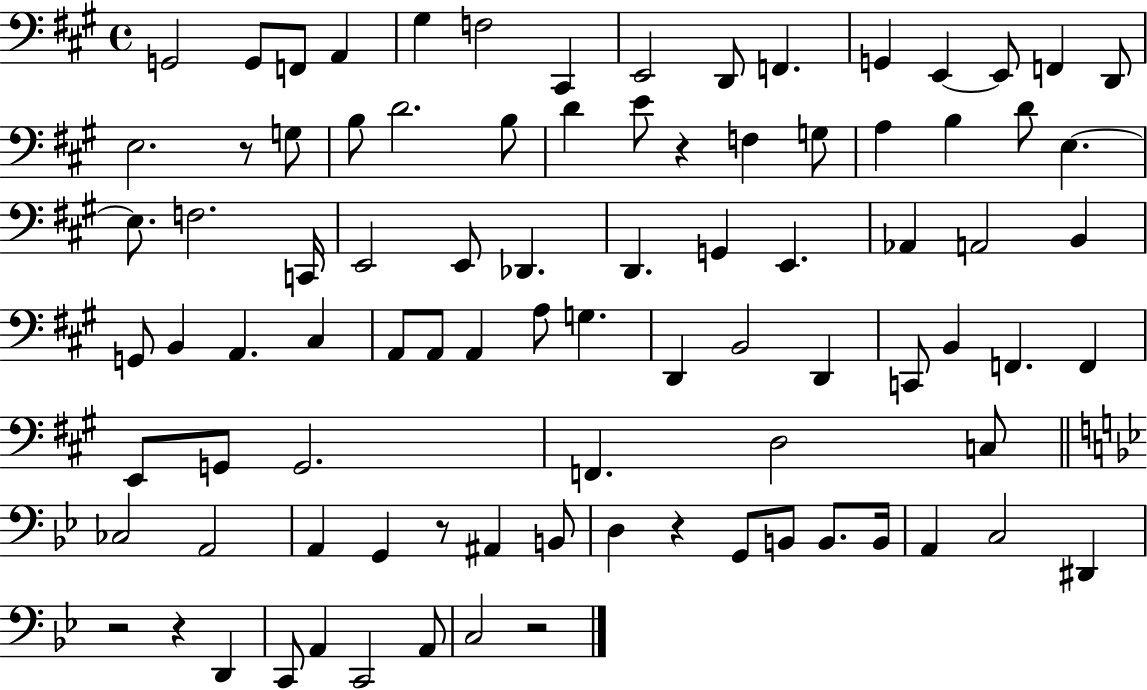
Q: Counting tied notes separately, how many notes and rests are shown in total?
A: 89